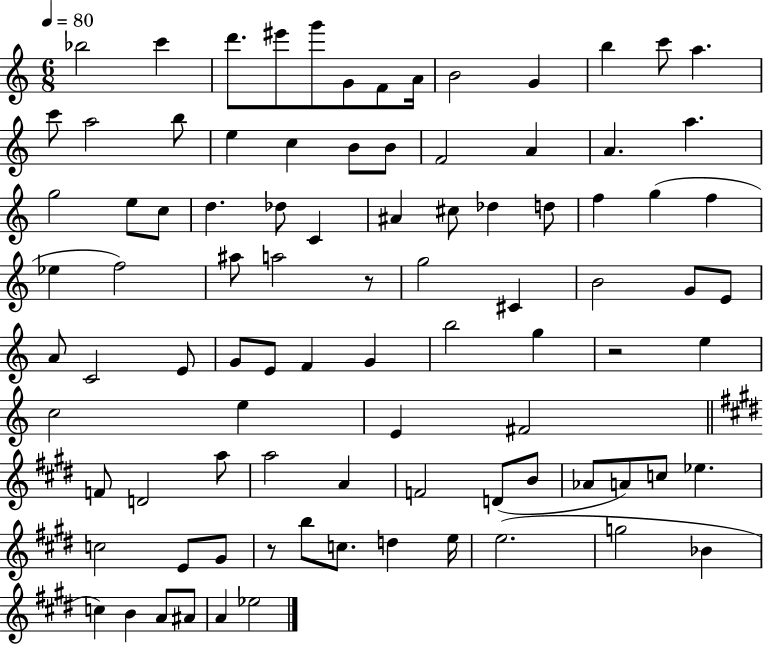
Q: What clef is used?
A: treble